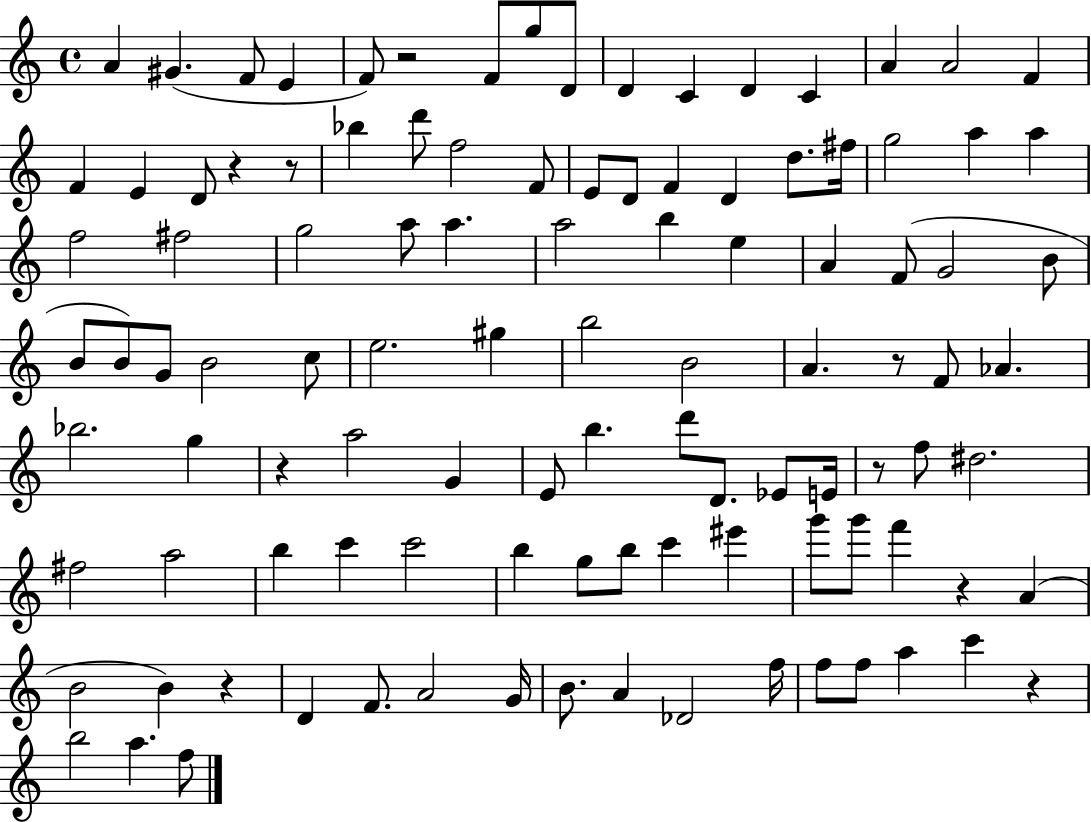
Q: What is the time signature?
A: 4/4